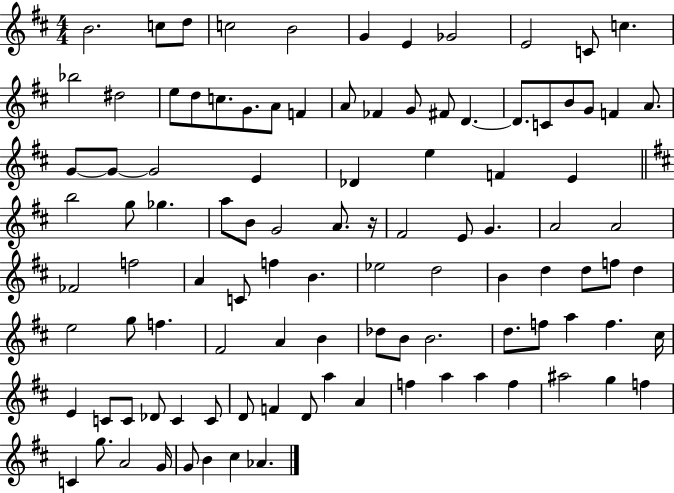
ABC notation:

X:1
T:
M:4/4
L:1/8
K:D
B6 =c d | =c4 B4 | G2 E2 _G4 | E4 =C =c3 |
_b4 ^d4 | e d =c3/2 G3/2 A =F2 | A _F2 G ^F D3- | D3/2 =C B G =F2 A3/2 |
G- G- G4 E2 | _D2 e2 =F2 E2 ||
K:D
b4 g _g3 | a B G4 A3/2 z/2 | F4 E G3 | A4 A4 |
_F4 =f4 | A2 =C =f2 B3 | _e4 d4 | B2 d2 d =f d2 |
e4 g =f3 | F4 A2 B2 | _d B B6 | d3/2 =f a2 =f3 c/2 |
E2 =C =C _D =C2 =C | D =F2 D a2 A2 | =f2 a2 a2 =f2 | ^a4 g2 =f2 |
=C2 g3/2 A4 G/2 | G B2 c2 _A3 |]